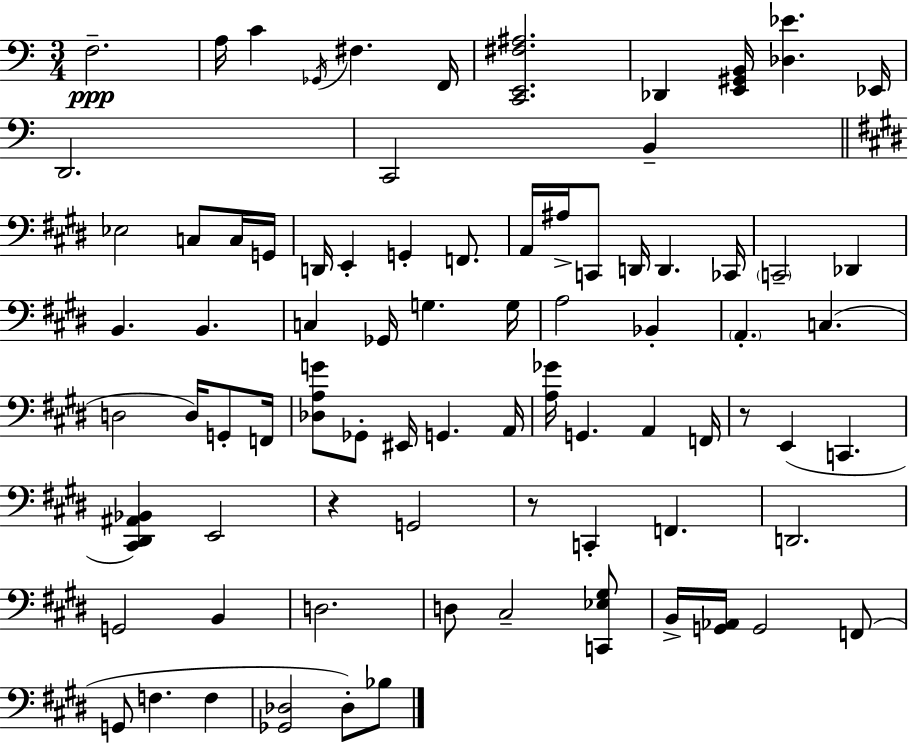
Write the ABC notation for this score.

X:1
T:
M:3/4
L:1/8
K:Am clef=bass
!ppp!!tenuto!F,6 | A,/2 C2 {/_G,,/2} ^F,3 =F,,/2 | [C,,E,,^F,^A,]6 | _D,,2 [E,,^G,,B,,]/2 [_D,_E]3 _E,,/2 |
D,,6 | C,,4 !tenuto!B,,2 ||
K:E clef=bass
_E,4 =C, =C,/2 =G,,/2 | =D,,/2 .E,,2 .=G,,2 =F,,3/2 | A,,/2 !accent!^A,/2 =C,, =D,,/2 =D,,3 _C,,/2 | !tenuto!=C,,4 _D,,2 |
B,,3 B,,3 | =C,2 _G,,/2 =G,3 =G,/2 | A,4 ._B,,2 | .A,,3 (=C,3 |
=D,4 =D,/2) .=G,, =F,,/2 | [_D,A,=G] ._G,, ^E,,/2 =G,,3 A,,/2 | [A,_G]/2 =G,,3 A,,2 =F,,/2 | z (E,,2 =C,,3 |
[C,,D,,^A,,_B,,]2) E,,4 | z2 =G,,4 | z .=C,,2 =F,,3 | =D,,6 |
=G,,4 B,,2 | =D,6 | =D, !tenuto!C,4 [=C,,_E,G,] | !accent!B,,/2 [=G,,_A,,]/2 =G,,4 (=F,, |
=G,, =F,3 =F,2 | [_G,,_D,]4 ._D,) _B, |]